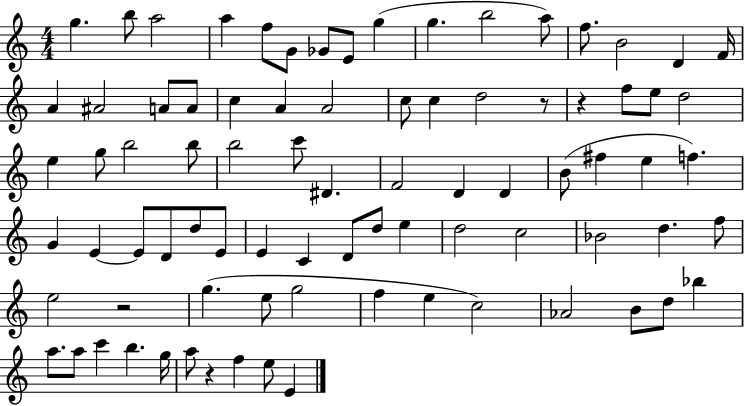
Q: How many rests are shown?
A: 4